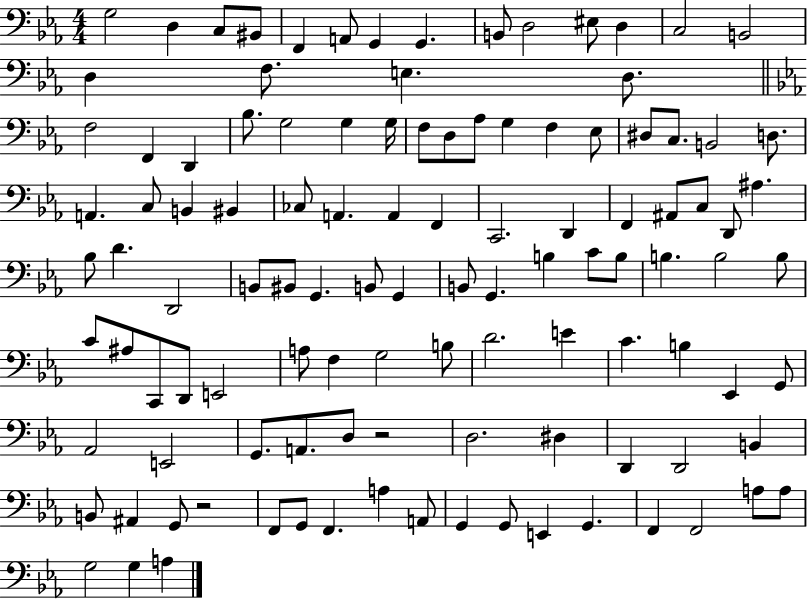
{
  \clef bass
  \numericTimeSignature
  \time 4/4
  \key ees \major
  g2 d4 c8 bis,8 | f,4 a,8 g,4 g,4. | b,8 d2 eis8 d4 | c2 b,2 | \break d4 f8. e4. d8. | \bar "||" \break \key ees \major f2 f,4 d,4 | bes8. g2 g4 g16 | f8 d8 aes8 g4 f4 ees8 | dis8 c8. b,2 d8. | \break a,4. c8 b,4 bis,4 | ces8 a,4. a,4 f,4 | c,2. d,4 | f,4 ais,8 c8 d,8 ais4. | \break bes8 d'4. d,2 | b,8 bis,8 g,4. b,8 g,4 | b,8 g,4. b4 c'8 b8 | b4. b2 b8 | \break c'8 ais8 c,8 d,8 e,2 | a8 f4 g2 b8 | d'2. e'4 | c'4. b4 ees,4 g,8 | \break aes,2 e,2 | g,8. a,8. d8 r2 | d2. dis4 | d,4 d,2 b,4 | \break b,8 ais,4 g,8 r2 | f,8 g,8 f,4. a4 a,8 | g,4 g,8 e,4 g,4. | f,4 f,2 a8 a8 | \break g2 g4 a4 | \bar "|."
}